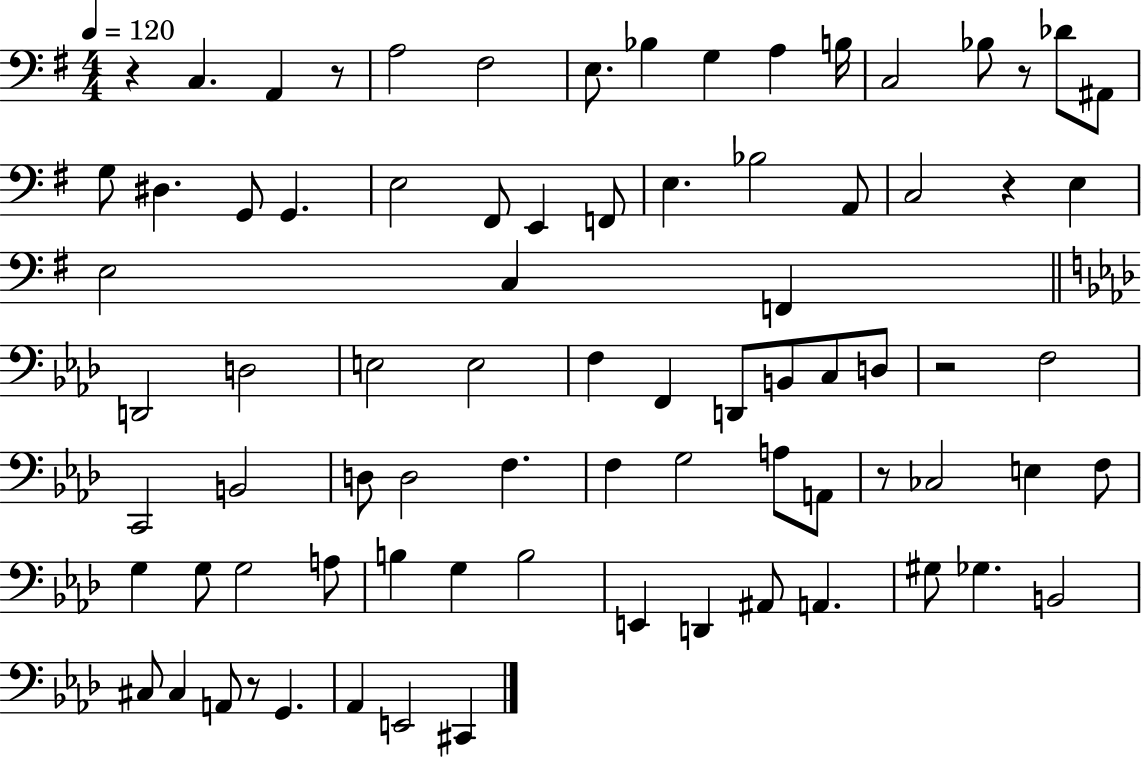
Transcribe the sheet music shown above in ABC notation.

X:1
T:
M:4/4
L:1/8
Q:1/4=120
K:G clef=bass
z2 C,3 A,,2 z | A,4 F,4 | E,3/2 _B,2 G,2 A,2 =B,/2 | C,4 _B, z _D ^A,, |
G, ^D,3 G,, G,,3 | E,4 F,, E,,2 =F,, | E,3 _B,4 A,, | C,4 z2 E,2 |
E,4 C,2 =F,,2 ||
K:Fm clef=bass
=D,,4 =D,4 | =E,4 =E,4 | F,2 F,,2 =D,, =B,, C, =D, | z4 F,4 |
C,,4 =B,,4 | =D, =D,4 F,3 | F,2 G,4 =A, =A,, | z _C,4 =E,2 F, |
G,2 G, G,4 =A, | =B,2 G,2 =B,4 | =E,,2 =D,,2 ^A,, =A,,3 | ^G, _G,3 =B,,4 |
^C, ^C,2 =A,, z G,,3 | A,,2 =E,,4 ^C,,2 |]